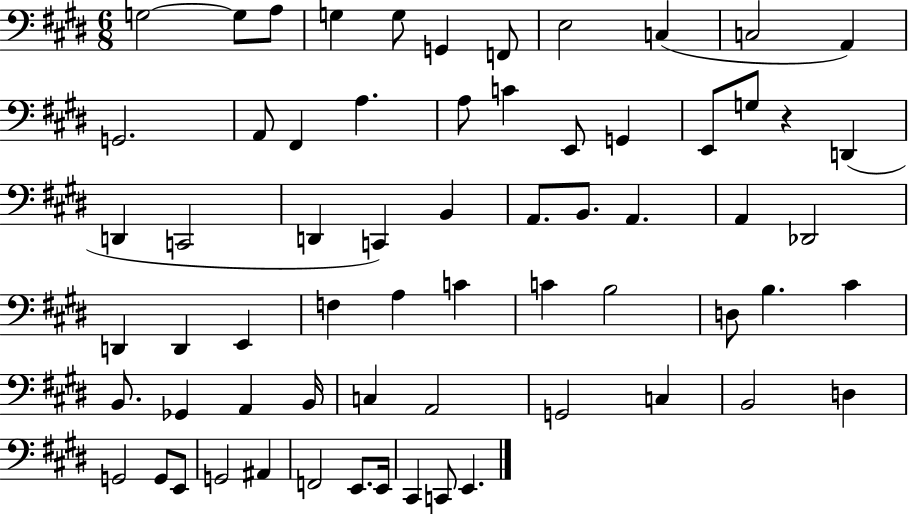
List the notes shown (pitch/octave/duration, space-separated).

G3/h G3/e A3/e G3/q G3/e G2/q F2/e E3/h C3/q C3/h A2/q G2/h. A2/e F#2/q A3/q. A3/e C4/q E2/e G2/q E2/e G3/e R/q D2/q D2/q C2/h D2/q C2/q B2/q A2/e. B2/e. A2/q. A2/q Db2/h D2/q D2/q E2/q F3/q A3/q C4/q C4/q B3/h D3/e B3/q. C#4/q B2/e. Gb2/q A2/q B2/s C3/q A2/h G2/h C3/q B2/h D3/q G2/h G2/e E2/e G2/h A#2/q F2/h E2/e. E2/s C#2/q C2/e E2/q.